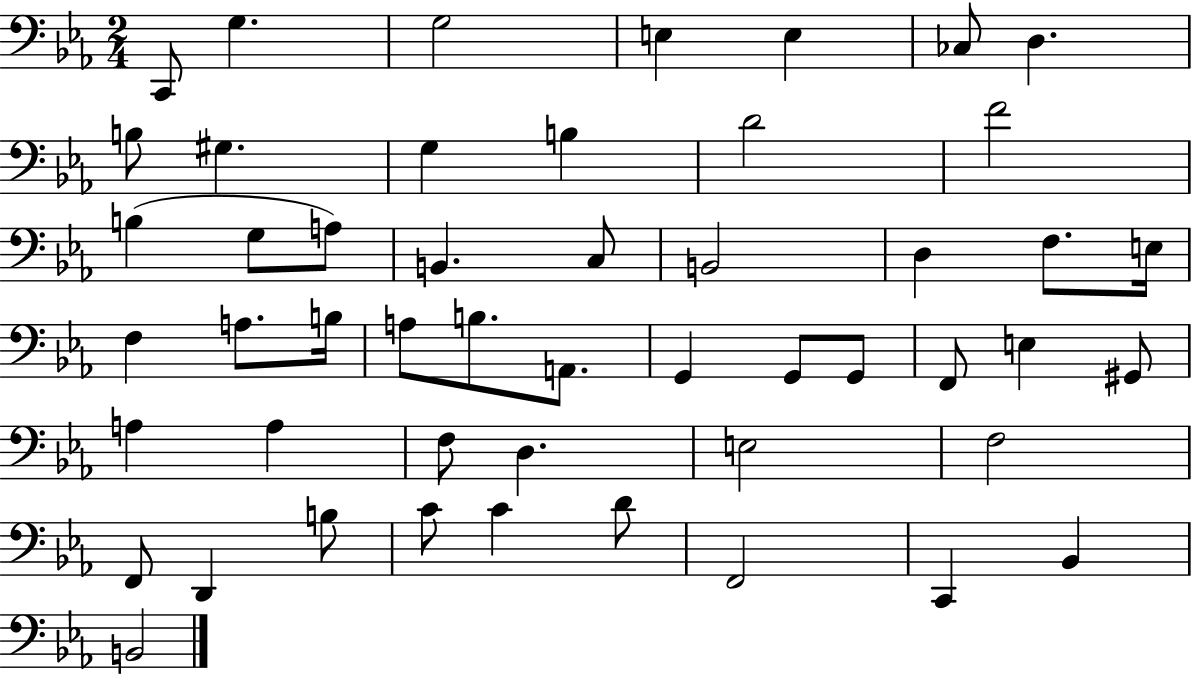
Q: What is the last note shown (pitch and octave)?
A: B2